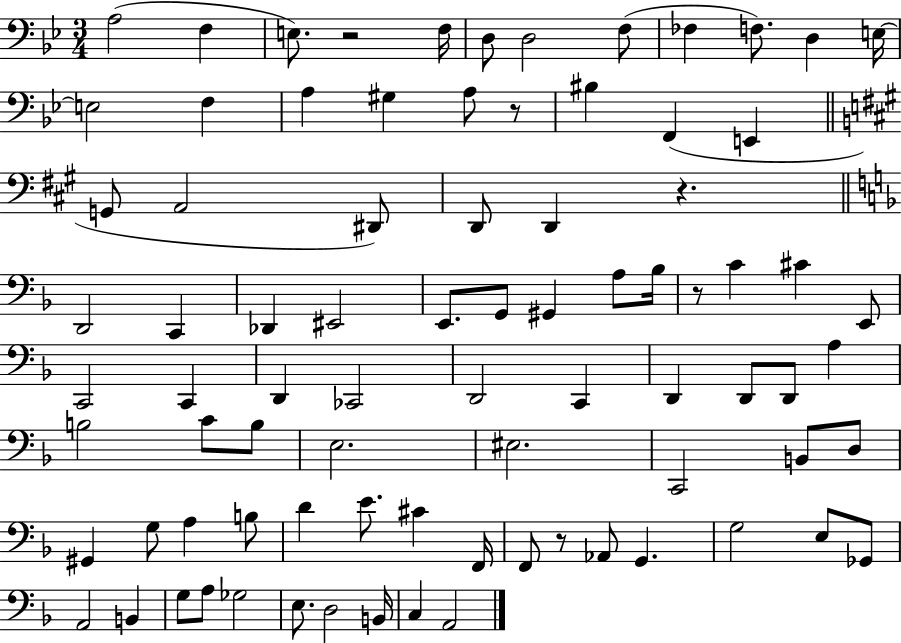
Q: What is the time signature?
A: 3/4